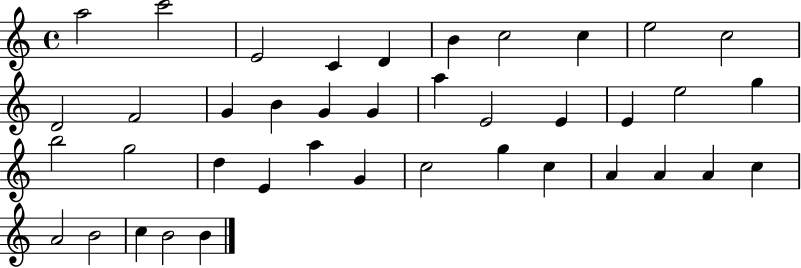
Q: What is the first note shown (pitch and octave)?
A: A5